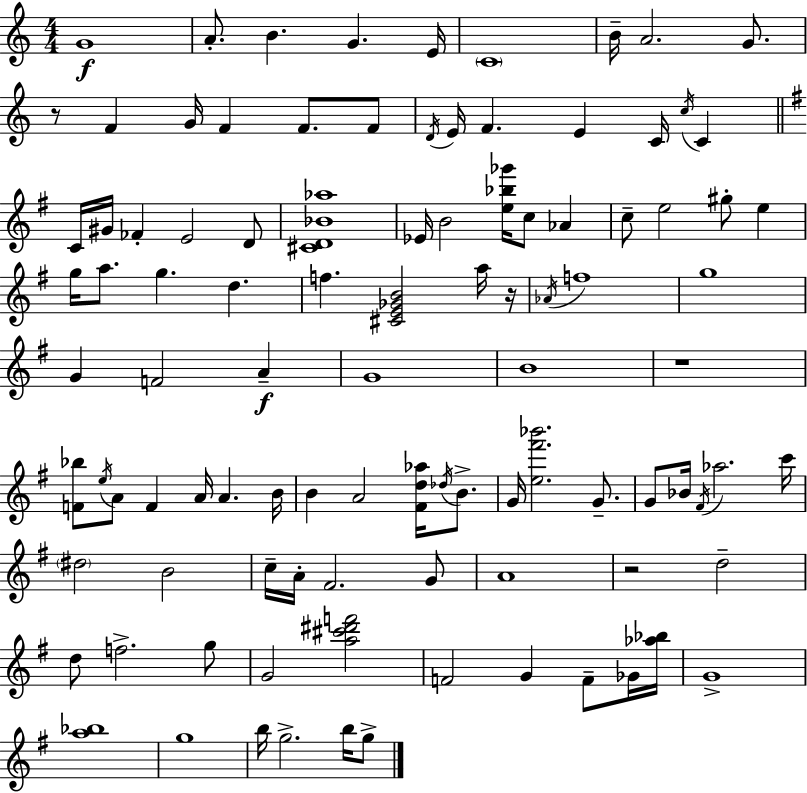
{
  \clef treble
  \numericTimeSignature
  \time 4/4
  \key a \minor
  g'1\f | a'8.-. b'4. g'4. e'16 | \parenthesize c'1 | b'16-- a'2. g'8. | \break r8 f'4 g'16 f'4 f'8. f'8 | \acciaccatura { d'16 } e'16 f'4. e'4 c'16 \acciaccatura { c''16 } c'4 | \bar "||" \break \key g \major c'16 gis'16 fes'4-. e'2 d'8 | <cis' d' bes' aes''>1 | ees'16 b'2 <e'' bes'' ges'''>16 c''8 aes'4 | c''8-- e''2 gis''8-. e''4 | \break g''16 a''8. g''4. d''4. | f''4. <cis' e' ges' b'>2 a''16 r16 | \acciaccatura { aes'16 } f''1 | g''1 | \break g'4 f'2 a'4--\f | g'1 | b'1 | r1 | \break <f' bes''>8 \acciaccatura { e''16 } a'8 f'4 a'16 a'4. b'16 | b'4 a'2 <fis' d'' aes''>16 \acciaccatura { des''16 } b'8.-> | g'16 <e'' fis''' bes'''>2. g'8.-- | g'8 bes'16 \acciaccatura { fis'16 } aes''2. c'''16 | \break \parenthesize dis''2 b'2 | c''16-- a'16-. fis'2. g'8 | a'1 | r2 d''2-- | \break d''8 f''2.-> g''8 | g'2 <a'' cis''' dis''' f'''>2 | f'2 g'4 f'8-- ges'16 <aes'' bes''>16 | g'1-> | \break <a'' bes''>1 | g''1 | b''16 g''2.-> b''16 g''8-> | \bar "|."
}